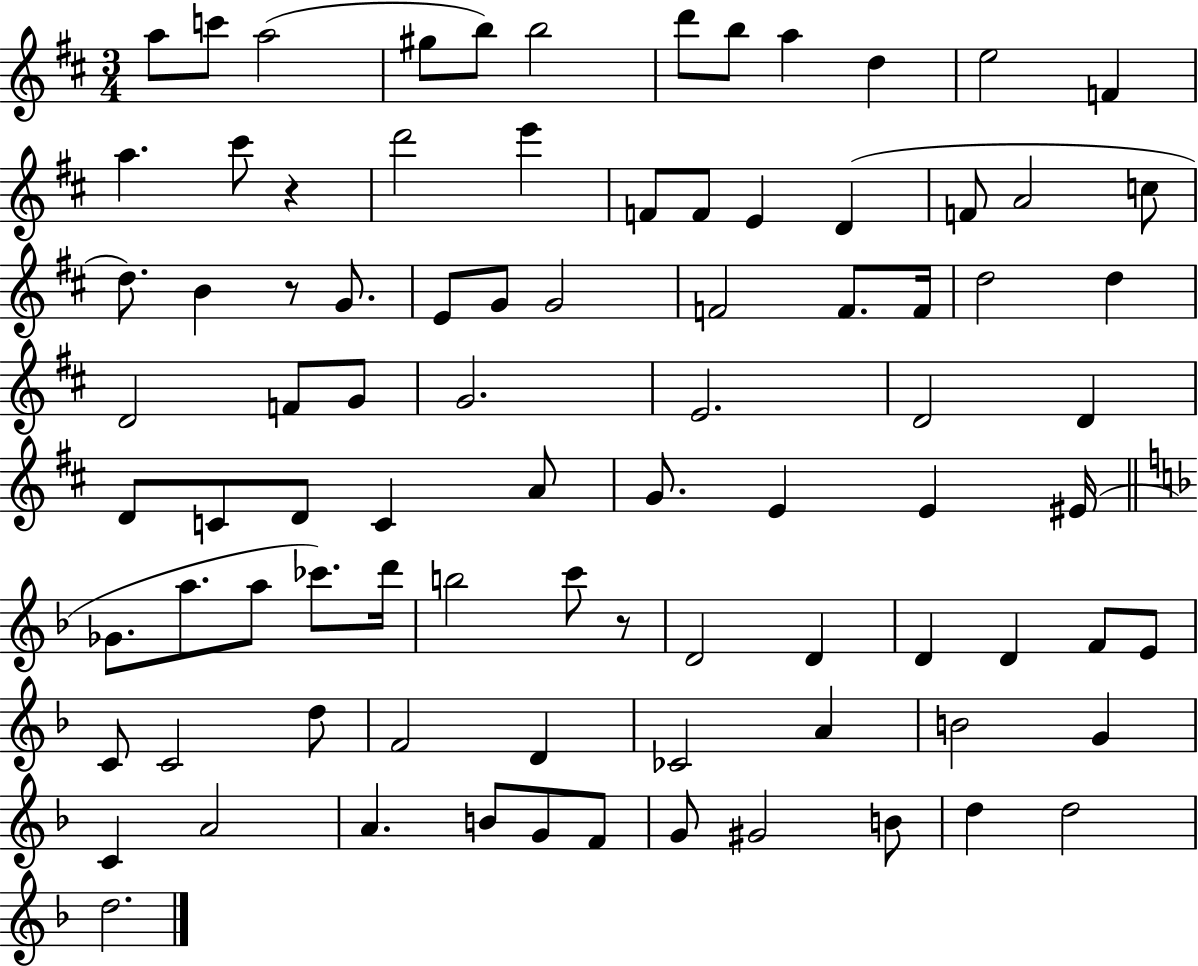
X:1
T:
M:3/4
L:1/8
K:D
a =c' (a4 | ^g b) b4 | d' b a2 d2 | e4 =F2 |
a3 c' z2 | d'4 e'2 | =F =F E2 (D2 | =F A4 =c |
d3/2) B2 z G3/2 | E G G4 | =F4 =F3/2 =F/2 | d4 d2 |
D4 =F G | G6 | E6 | D4 D2 |
D =C D =C2 A | G3/2 E2 E2 (^E/2 ||
K:F
_G3/2 a3/2 a _c'3/2) d'/2 | =b4 c' z | D4 D2 | D2 D2 F E |
C C4 d | F4 D2 | _C4 A2 | =B4 G2 |
C2 A4 | A3 =B G F | G ^G4 =B | d2 d4 |
d6 |]